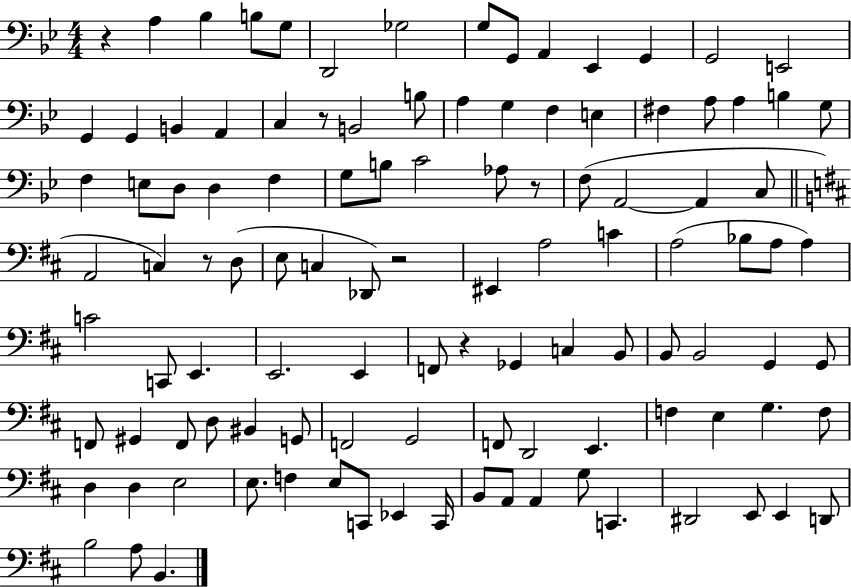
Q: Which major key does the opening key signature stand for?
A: Bb major